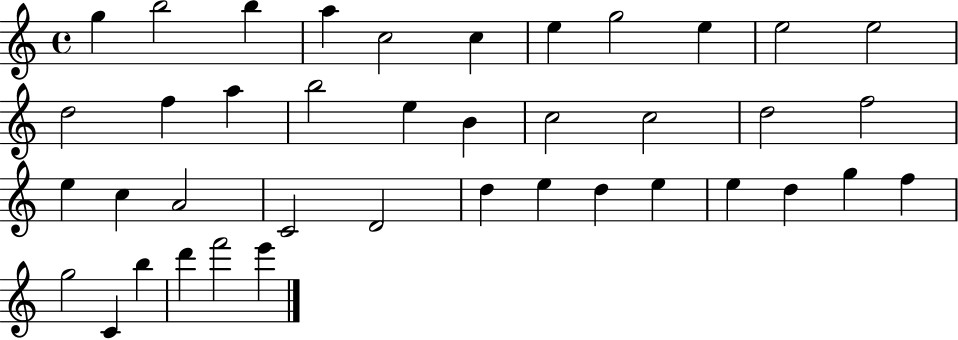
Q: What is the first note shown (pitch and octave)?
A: G5